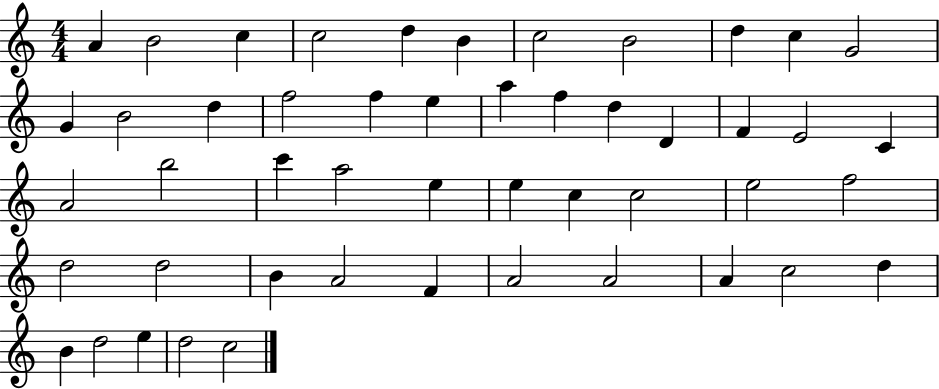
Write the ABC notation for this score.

X:1
T:
M:4/4
L:1/8
K:C
A2 B4 c2 | c4 d2 B2 | c4 B4 | d2 c2 G4 |
G2 B4 d2 | f4 f2 e2 | a2 f2 d2 D2 | F2 E4 C2 |
A4 b4 | c'2 a4 e2 | e2 c2 c4 | e4 f4 |
d4 d4 | B2 A4 F2 | A4 A4 | A2 c4 d2 |
B2 d4 e2 | d4 c4 |]